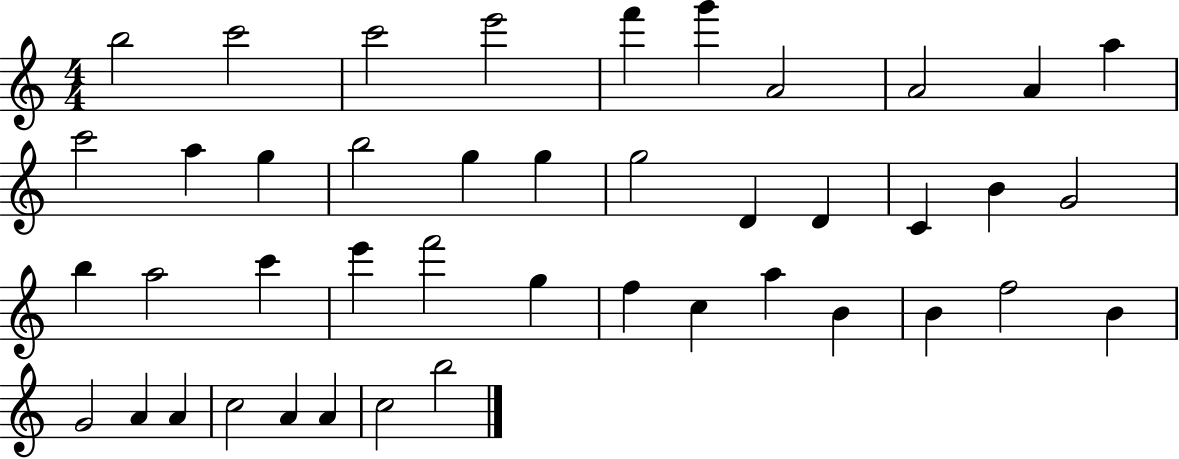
{
  \clef treble
  \numericTimeSignature
  \time 4/4
  \key c \major
  b''2 c'''2 | c'''2 e'''2 | f'''4 g'''4 a'2 | a'2 a'4 a''4 | \break c'''2 a''4 g''4 | b''2 g''4 g''4 | g''2 d'4 d'4 | c'4 b'4 g'2 | \break b''4 a''2 c'''4 | e'''4 f'''2 g''4 | f''4 c''4 a''4 b'4 | b'4 f''2 b'4 | \break g'2 a'4 a'4 | c''2 a'4 a'4 | c''2 b''2 | \bar "|."
}